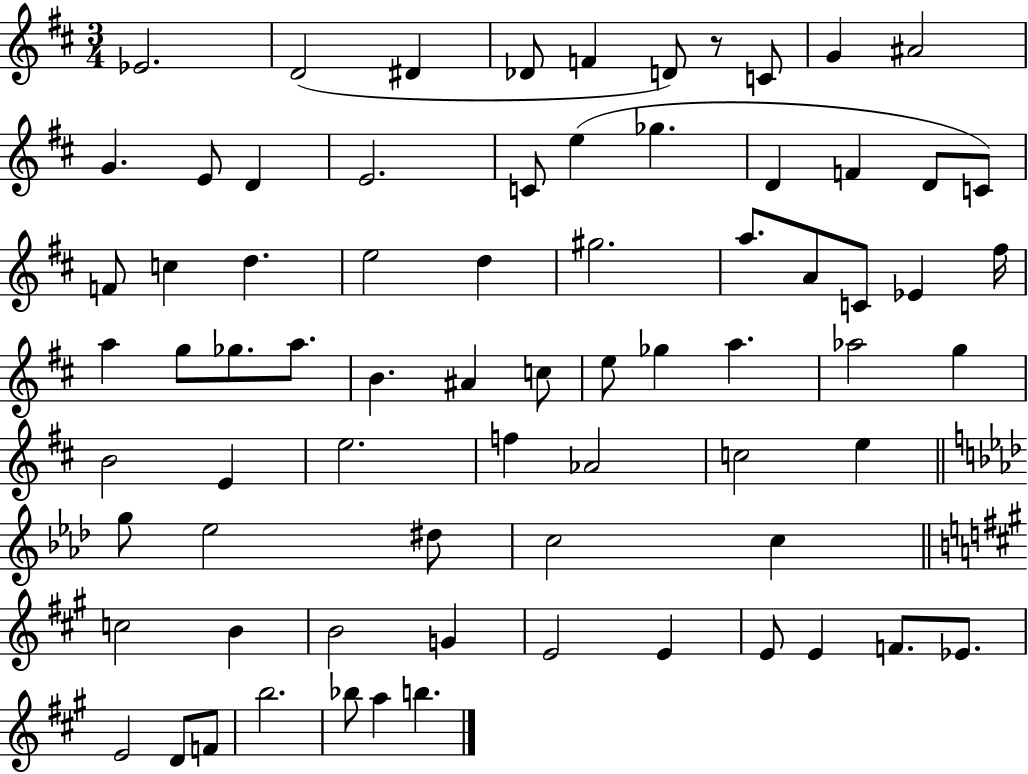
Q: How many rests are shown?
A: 1